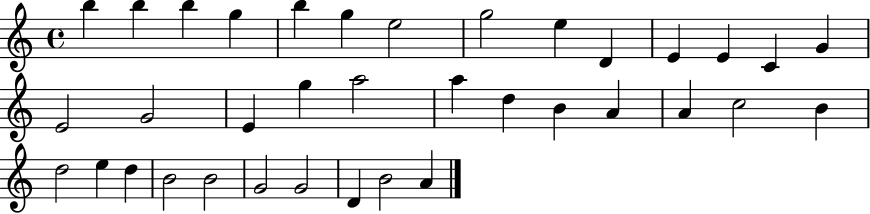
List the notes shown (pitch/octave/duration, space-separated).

B5/q B5/q B5/q G5/q B5/q G5/q E5/h G5/h E5/q D4/q E4/q E4/q C4/q G4/q E4/h G4/h E4/q G5/q A5/h A5/q D5/q B4/q A4/q A4/q C5/h B4/q D5/h E5/q D5/q B4/h B4/h G4/h G4/h D4/q B4/h A4/q